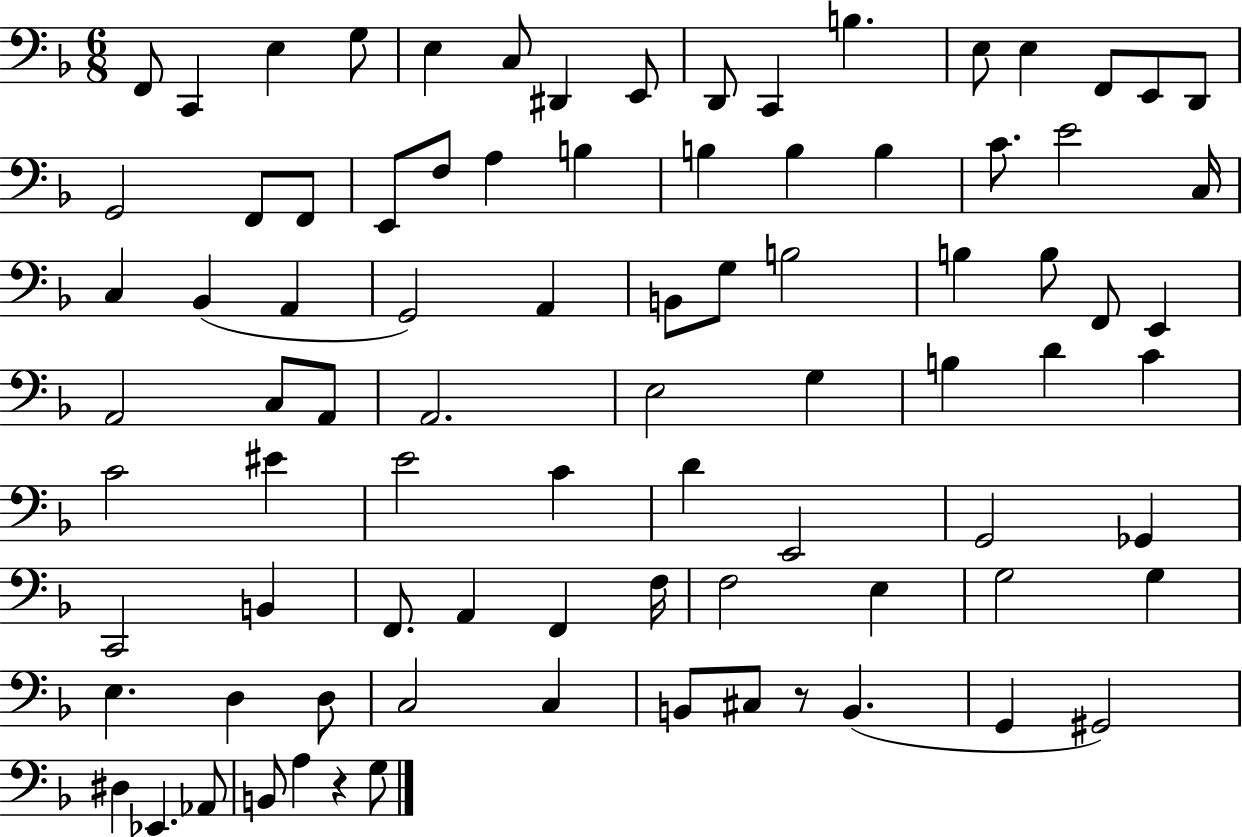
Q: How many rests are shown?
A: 2